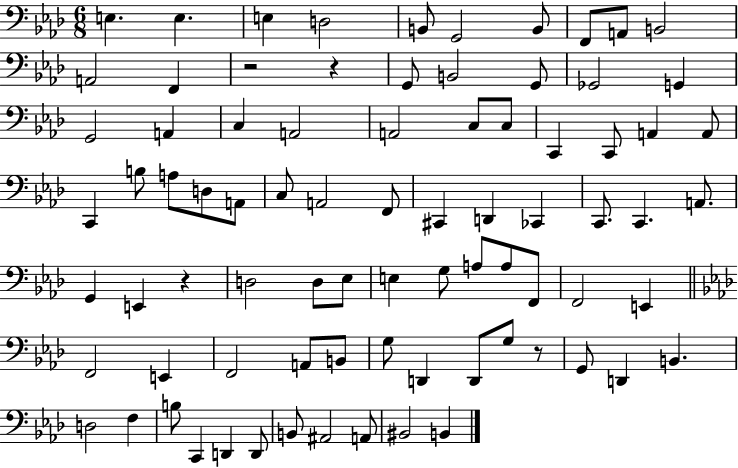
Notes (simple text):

E3/q. E3/q. E3/q D3/h B2/e G2/h B2/e F2/e A2/e B2/h A2/h F2/q R/h R/q G2/e B2/h G2/e Gb2/h G2/q G2/h A2/q C3/q A2/h A2/h C3/e C3/e C2/q C2/e A2/q A2/e C2/q B3/e A3/e D3/e A2/e C3/e A2/h F2/e C#2/q D2/q Cb2/q C2/e. C2/q. A2/e. G2/q E2/q R/q D3/h D3/e Eb3/e E3/q G3/e A3/e A3/e F2/e F2/h E2/q F2/h E2/q F2/h A2/e B2/e G3/e D2/q D2/e G3/e R/e G2/e D2/q B2/q. D3/h F3/q B3/e C2/q D2/q D2/e B2/e A#2/h A2/e B#2/h B2/q